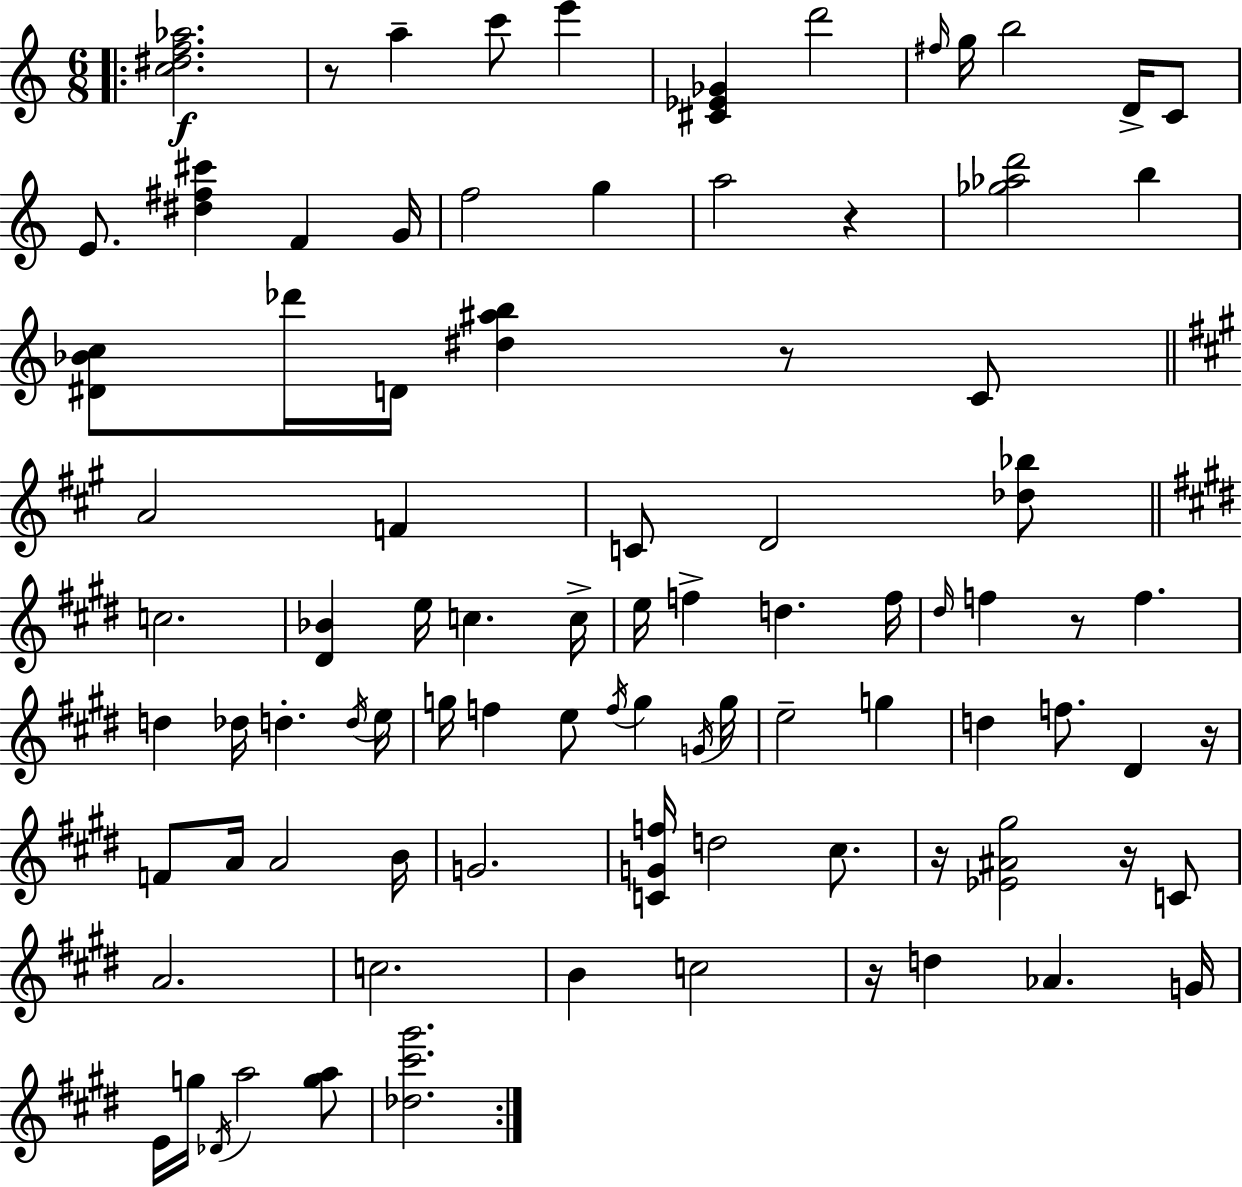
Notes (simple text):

[C5,D#5,F5,Ab5]/h. R/e A5/q C6/e E6/q [C#4,Eb4,Gb4]/q D6/h {F#5/s} G5/s B5/h D4/s C4/e E4/e. [D#5,F#5,C#6]/q F4/q G4/s F5/h G5/q A5/h R/q [Gb5,Ab5,D6]/h B5/q [D#4,Bb4,C5]/e Db6/s D4/s [D#5,A#5,B5]/q R/e C4/e A4/h F4/q C4/e D4/h [Db5,Bb5]/e C5/h. [D#4,Bb4]/q E5/s C5/q. C5/s E5/s F5/q D5/q. F5/s {D#5/s} F5/q R/e F5/q. D5/q Db5/s D5/q. {D5/s} E5/s G5/s F5/q E5/e {F5/s} G5/q {G4/s} G5/s E5/h G5/q D5/q F5/e. D#4/q R/s F4/e A4/s A4/h B4/s G4/h. [C4,G4,F5]/s D5/h C#5/e. R/s [Eb4,A#4,G#5]/h R/s C4/e A4/h. C5/h. B4/q C5/h R/s D5/q Ab4/q. G4/s E4/s G5/s {Db4/s} A5/h [G5,A5]/e [Db5,C#6,G#6]/h.